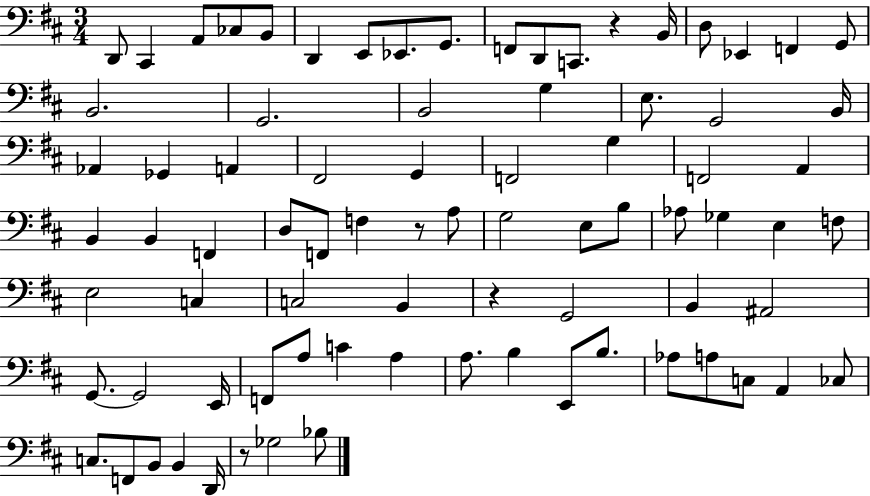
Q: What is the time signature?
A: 3/4